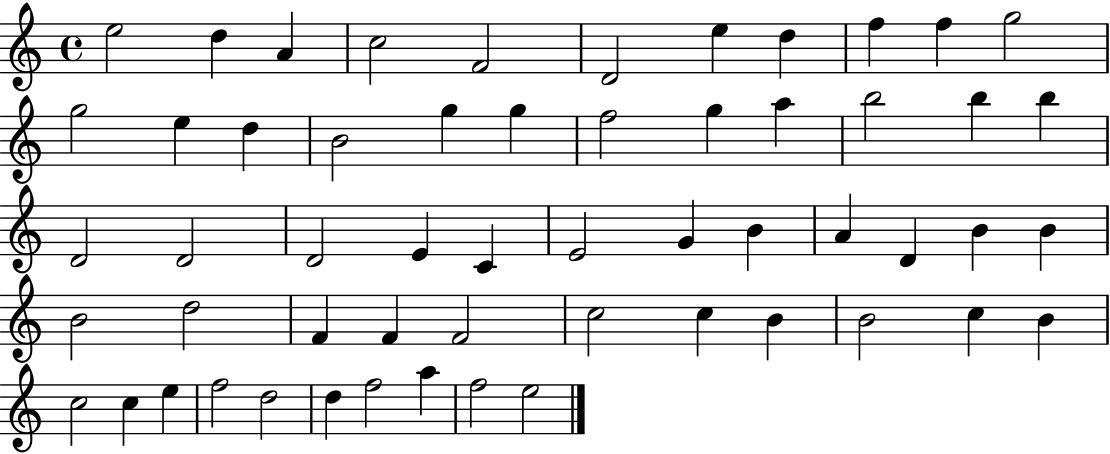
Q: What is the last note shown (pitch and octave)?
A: E5